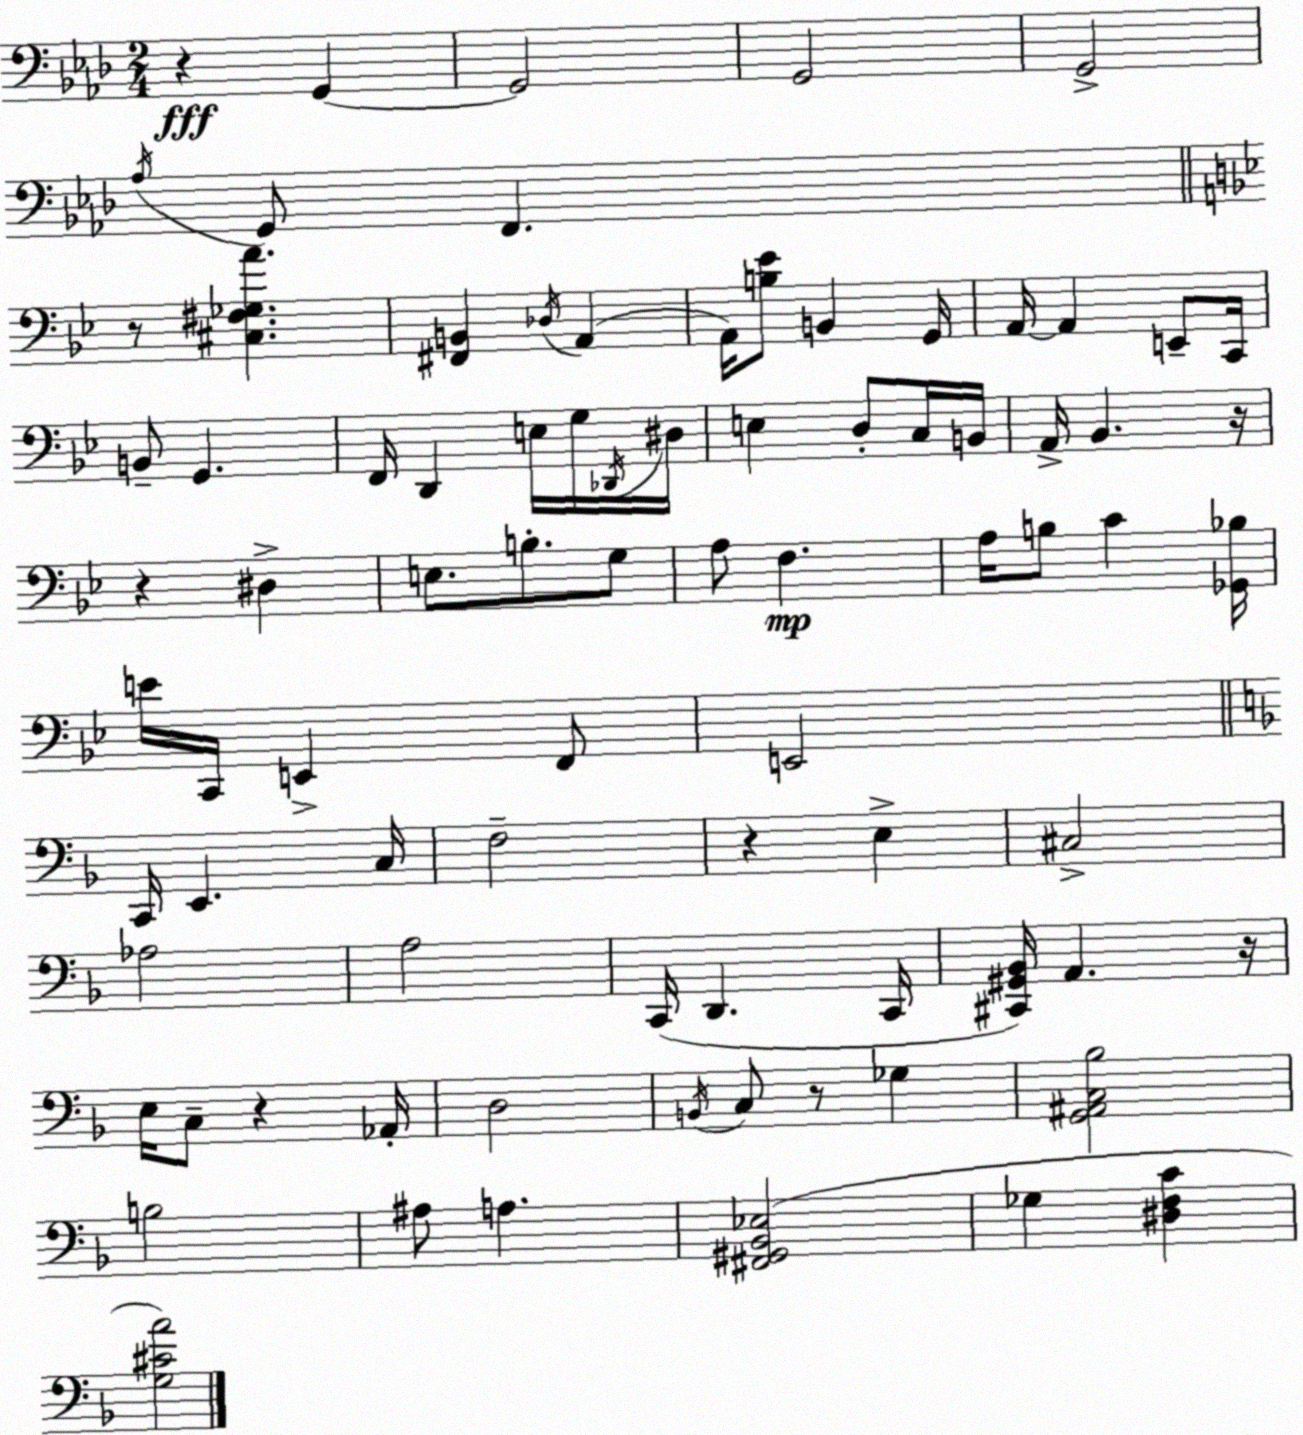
X:1
T:
M:2/4
L:1/8
K:Ab clef=bass
!fff!z2 G,,2- | G,,4 | G,,4 | !accent!G,,4 |
{/A,/2} G,, F,,3 ||
K:Gm clef=bass
z [^C,^F,_G,A]3 | [^F,,=B,,]2 {/_D,/2} (A,,2 | A,,/2) [=B,E] =B,,2 G,,/2 | A,,/2- A,,2 !tenuto!=E,, C,,/2 |
!tenuto!=B,, G,,3 | F,,/2 D,,2 =E,/2 G,/2 {/_D,,/2} ^D,/2 | =E,2 .D, C,/2 =B,,/2 | !accent!A,,/2 B,,3 z/2 |
z2 !accent!^D,2 | =E,3/2 .=B,3/2 G, | A, !mp!F,3 | A,/2 =B, C2 [_G,,_B,]/2 |
=E/2 C,,/2 !accent!=E,,2 F,, | =E,,4 ||
K:F clef=bass
C,,/2 E,,3 C,/2 | !tenuto!F,4 | z2 !accent!E,2 | !accent!^C,4 |
_A,4 | A,4 | (C,,/2 D,,3 C,,/2 | [^C,,^G,,B,,]/2) A,,3 z/2 |
E,/2 !tenuto!C, z2 ._A,,/2 | D,4 | {/=B,,/2} C, z _G,2 | [G,,^A,,C,B,]4 |
=B,4 | ^A, =A,3 | ([^F,,^G,,B,,_E,]4 | _G,2 [^D,F,C]2 |
[G,^CA]4) |]